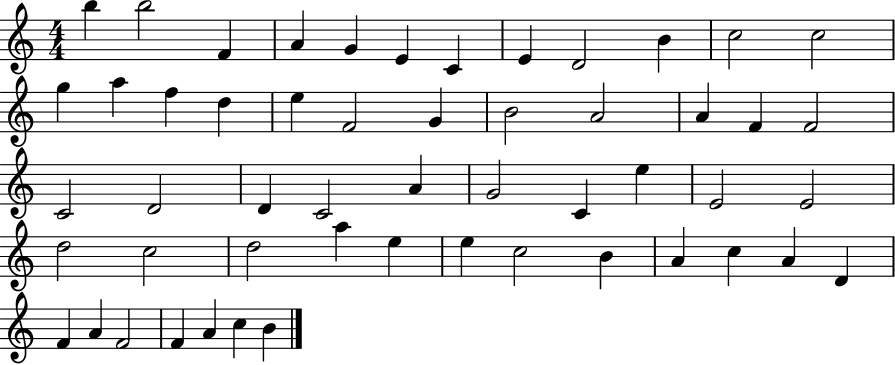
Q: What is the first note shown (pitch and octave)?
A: B5